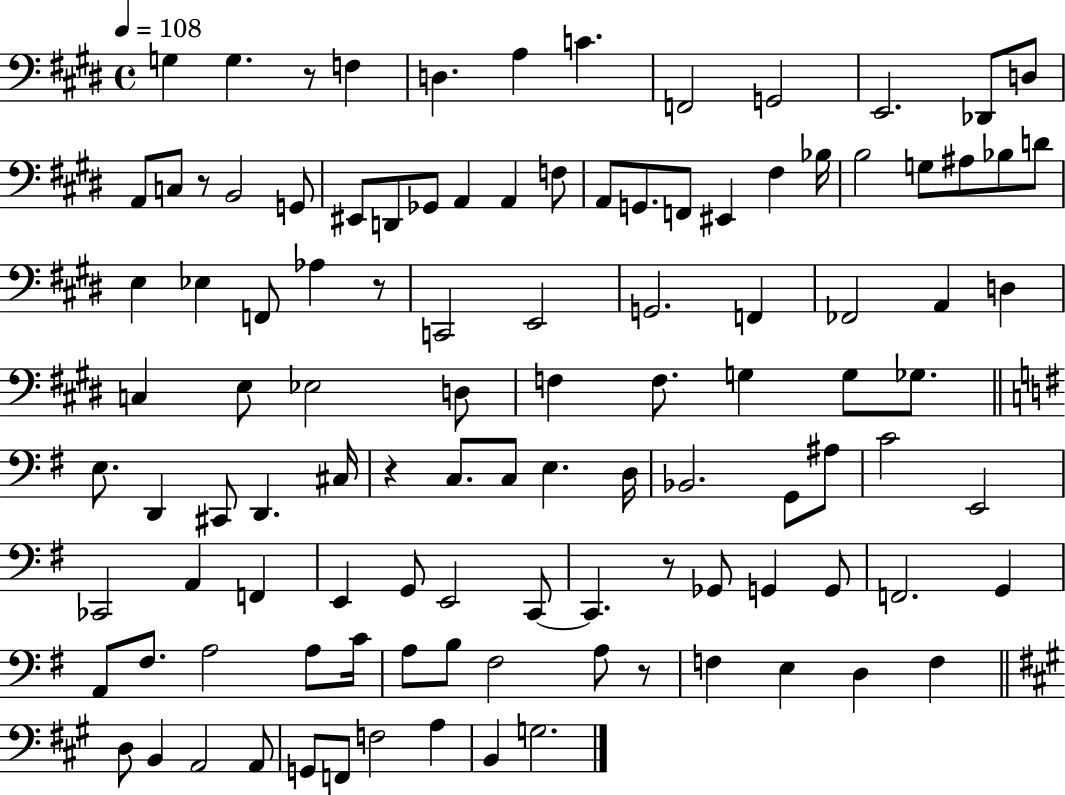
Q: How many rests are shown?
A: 6